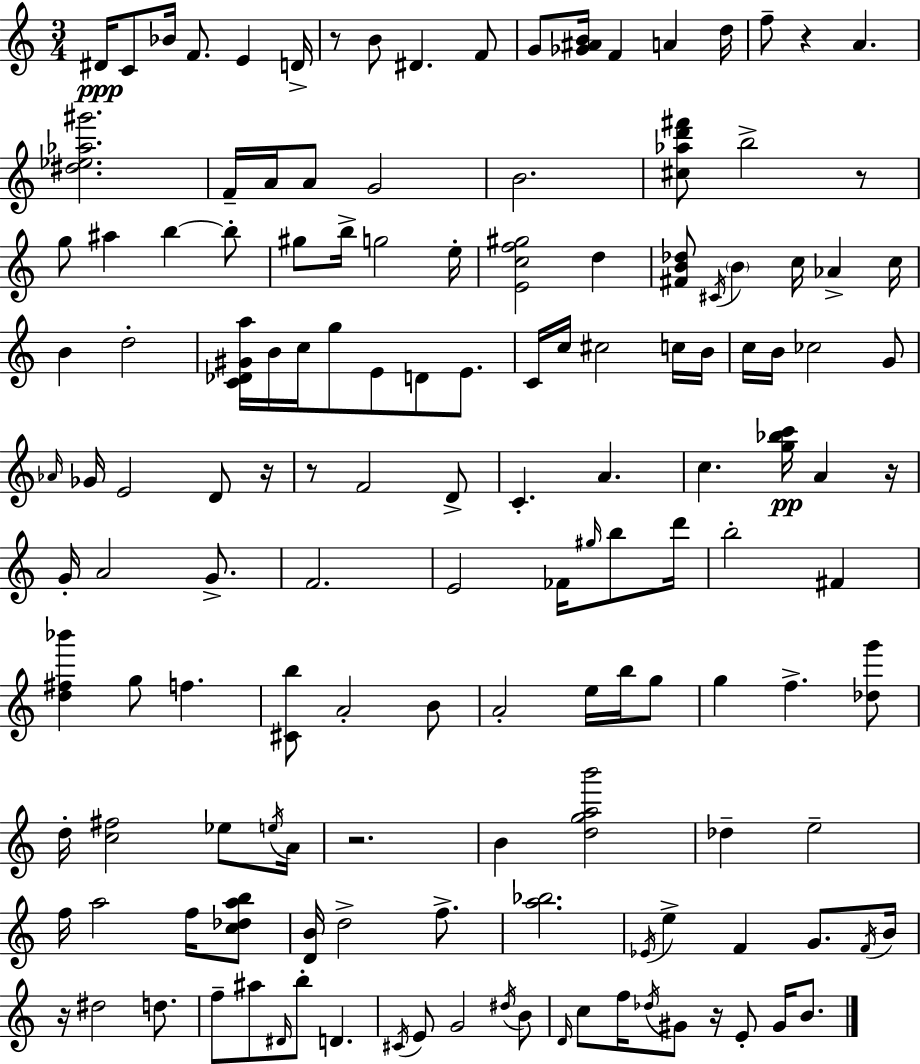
{
  \clef treble
  \numericTimeSignature
  \time 3/4
  \key a \minor
  dis'16\ppp c'8 bes'16 f'8. e'4 d'16-> | r8 b'8 dis'4. f'8 | g'8 <ges' ais' b'>16 f'4 a'4 d''16 | f''8-- r4 a'4. | \break <dis'' ees'' aes'' gis'''>2. | f'16-- a'16 a'8 g'2 | b'2. | <cis'' aes'' d''' fis'''>8 b''2-> r8 | \break g''8 ais''4 b''4~ b''8-. | gis''8 b''16-> g''2 e''16-. | <e' c'' f'' gis''>2 d''4 | <fis' b' des''>8 \acciaccatura { cis'16 } \parenthesize b'4 c''16 aes'4-> c''16 | \break b'4 d''2-. | <c' des' gis' a''>16 b'16 c''16 g''8 e'8 d'8 e'8. | c'16 c''16 cis''2 c''16 b'16 | c''16 b'16 ces''2 g'8 | \break \grace { aes'16 } ges'16 e'2 d'8 r16 | r8 f'2 d'8-> | c'4.-. a'4. | c''4. <g'' bes'' c'''>16\pp a'4 r16 | \break g'16-. a'2 g'8.-> | f'2. | e'2 fes'16 \grace { gis''16 } b''8 d'''16 | b''2-. fis'4 | \break <d'' fis'' bes'''>4 g''8 f''4. | <cis' b''>8 a'2-. b'8 | a'2-. e''16 b''16 g''8 | g''4 f''4.-> <des'' g'''>8 | \break d''16-. <c'' fis''>2 ees''8 \acciaccatura { e''16 } a'16 | r2. | b'4 <d'' g'' a'' b'''>2 | des''4-- e''2-- | \break f''16 a''2 f''16 <c'' des'' a'' b''>8 | <d' b'>16 d''2-> f''8.-> | <a'' bes''>2. | \acciaccatura { ees'16 } e''4-> f'4 g'8. \acciaccatura { f'16 } b'16 | \break r16 dis''2 d''8. | f''8-- ais''8 \grace { dis'16 } b''8-. d'4. | \acciaccatura { cis'16 } e'8 g'2 \acciaccatura { dis''16 } b'8 | \grace { d'16 } c''8 f''16 \acciaccatura { des''16 } gis'8 r16 e'8-. gis'16 b'8. | \break \bar "|."
}